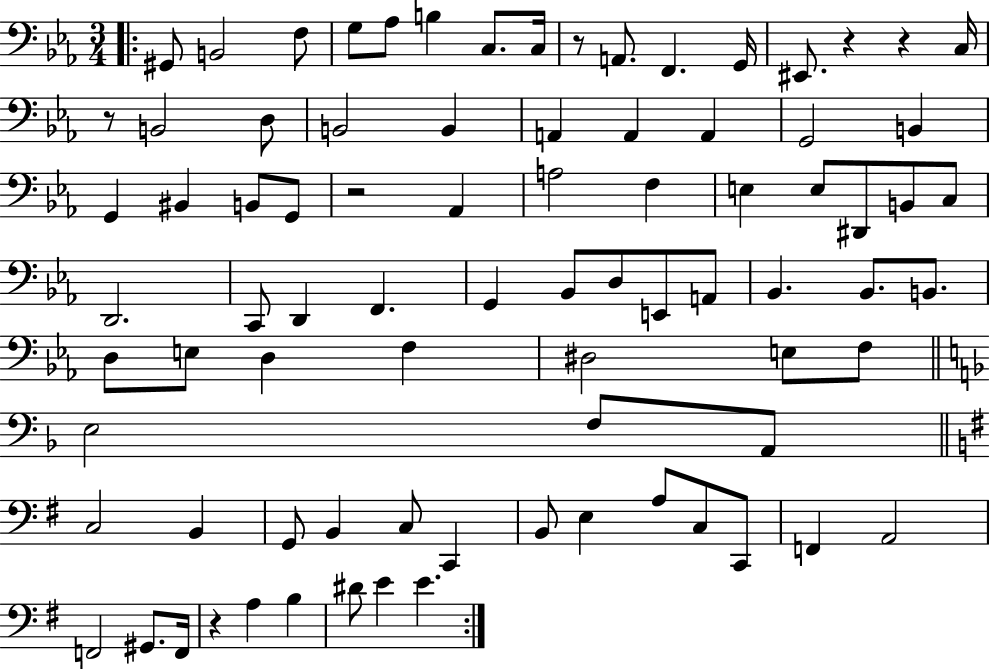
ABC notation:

X:1
T:
M:3/4
L:1/8
K:Eb clef=bass
|: ^G,, =B,,4 F, | G, A, =B,2 C,3/2 C,/2 | z =A,,3/2 F,,3 G,,/2 | ^E,,3/2 z2 z2 C,/2 |
z =B,,4 D, | =B,,4 =B,,2 | =A,,2 =A,,2 =A,,2 | G,,4 =B,,2 |
G,,2 ^B,,2 =B,, G,, | z4 A,,2 | =A,4 F,2 | =E,2 =E, ^D,, =B,, C, |
D,,6 | C,, D,,2 F,,3 | G,,2 B,, D, =E,, =A,, | B,,3 B,,3/2 =B,,3/2 |
D, =E, D,2 F,2 | ^D,4 =E, F, ||
K:Dm clef=bass
E,4 F, A,, ||
K:G clef=bass
C,4 B,,2 | G,, B,,2 C, C,,2 | B,, E,2 A, C, C,, | =F,,2 A,,4 |
=F,,4 ^G,,3/2 =F,,/2 | z2 A,2 B,2 | ^D E2 E3 :|